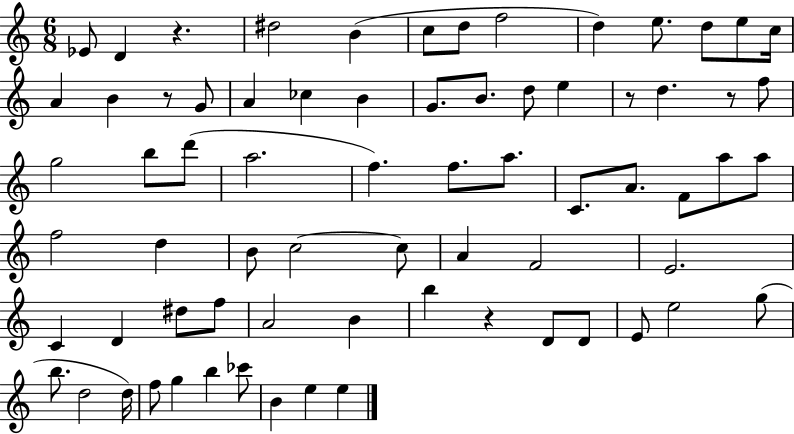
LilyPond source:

{
  \clef treble
  \numericTimeSignature
  \time 6/8
  \key c \major
  ees'8 d'4 r4. | dis''2 b'4( | c''8 d''8 f''2 | d''4) e''8. d''8 e''8 c''16 | \break a'4 b'4 r8 g'8 | a'4 ces''4 b'4 | g'8. b'8. d''8 e''4 | r8 d''4. r8 f''8 | \break g''2 b''8 d'''8( | a''2. | f''4.) f''8. a''8. | c'8. a'8. f'8 a''8 a''8 | \break f''2 d''4 | b'8 c''2~ c''8 | a'4 f'2 | e'2. | \break c'4 d'4 dis''8 f''8 | a'2 b'4 | b''4 r4 d'8 d'8 | e'8 e''2 g''8( | \break b''8. d''2 d''16) | f''8 g''4 b''4 ces'''8 | b'4 e''4 e''4 | \bar "|."
}